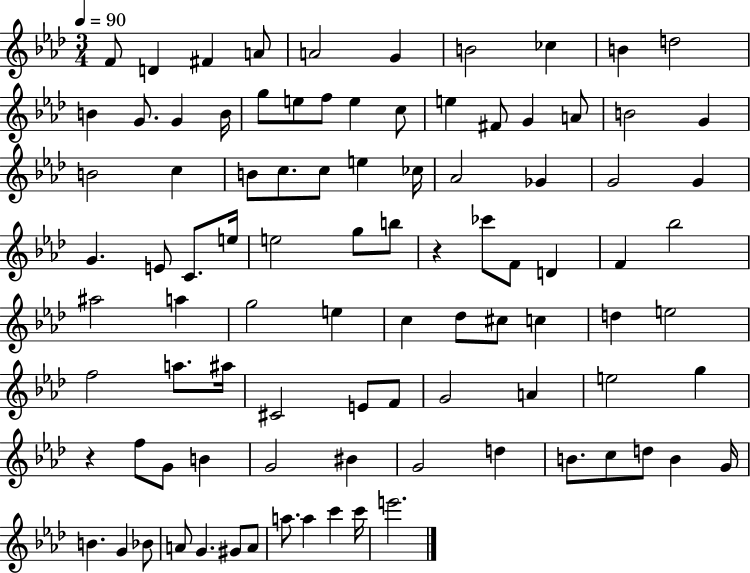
X:1
T:
M:3/4
L:1/8
Q:1/4=90
K:Ab
F =D2 ^F2 =A | =A4 G2 | =B4 _c2 | =B2 =d4 |
=B2 G3/2 G2 =B/2 | g =e f =e2 c | =e2 ^F G2 =A | =B4 G2 |
=B4 c2 | =B c3/2 c =e2 _c/2 | A4 _G2 | G4 G2 |
G3 =E C3/2 =e/2 | =e4 g =b | z2 _c' F =D2 | F2 b4 |
^a4 =a2 | g4 =e2 | c2 d ^c =c2 | =d2 =e4 |
f4 =a3/2 ^a/2 | ^C4 =E F | G4 =A2 | =e4 g2 |
z2 f G =B2 | G4 ^B2 | G4 =d2 | =B3/2 c =d =B2 G/2 |
=B3 G2 _B | =A G3 ^G =A | =a3/2 =a2 c'2 c'/2 | =e'6 |]